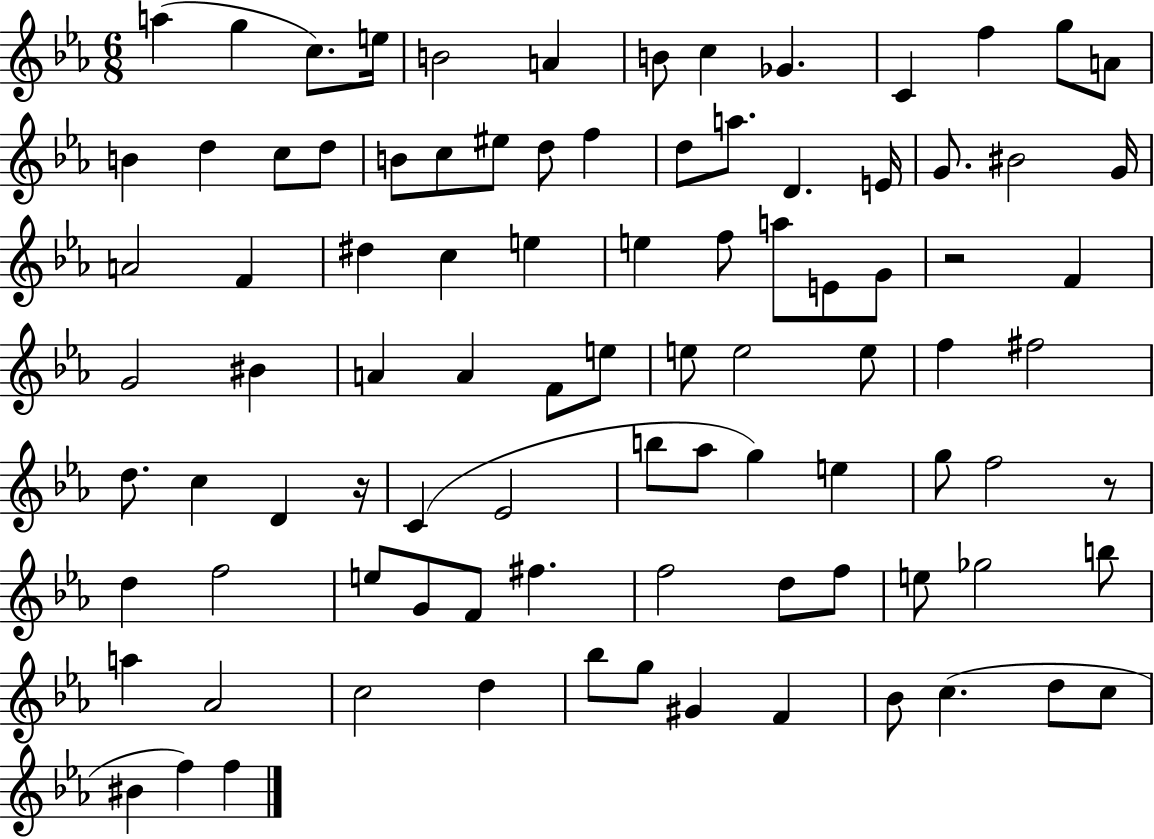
{
  \clef treble
  \numericTimeSignature
  \time 6/8
  \key ees \major
  a''4( g''4 c''8.) e''16 | b'2 a'4 | b'8 c''4 ges'4. | c'4 f''4 g''8 a'8 | \break b'4 d''4 c''8 d''8 | b'8 c''8 eis''8 d''8 f''4 | d''8 a''8. d'4. e'16 | g'8. bis'2 g'16 | \break a'2 f'4 | dis''4 c''4 e''4 | e''4 f''8 a''8 e'8 g'8 | r2 f'4 | \break g'2 bis'4 | a'4 a'4 f'8 e''8 | e''8 e''2 e''8 | f''4 fis''2 | \break d''8. c''4 d'4 r16 | c'4( ees'2 | b''8 aes''8 g''4) e''4 | g''8 f''2 r8 | \break d''4 f''2 | e''8 g'8 f'8 fis''4. | f''2 d''8 f''8 | e''8 ges''2 b''8 | \break a''4 aes'2 | c''2 d''4 | bes''8 g''8 gis'4 f'4 | bes'8 c''4.( d''8 c''8 | \break bis'4 f''4) f''4 | \bar "|."
}